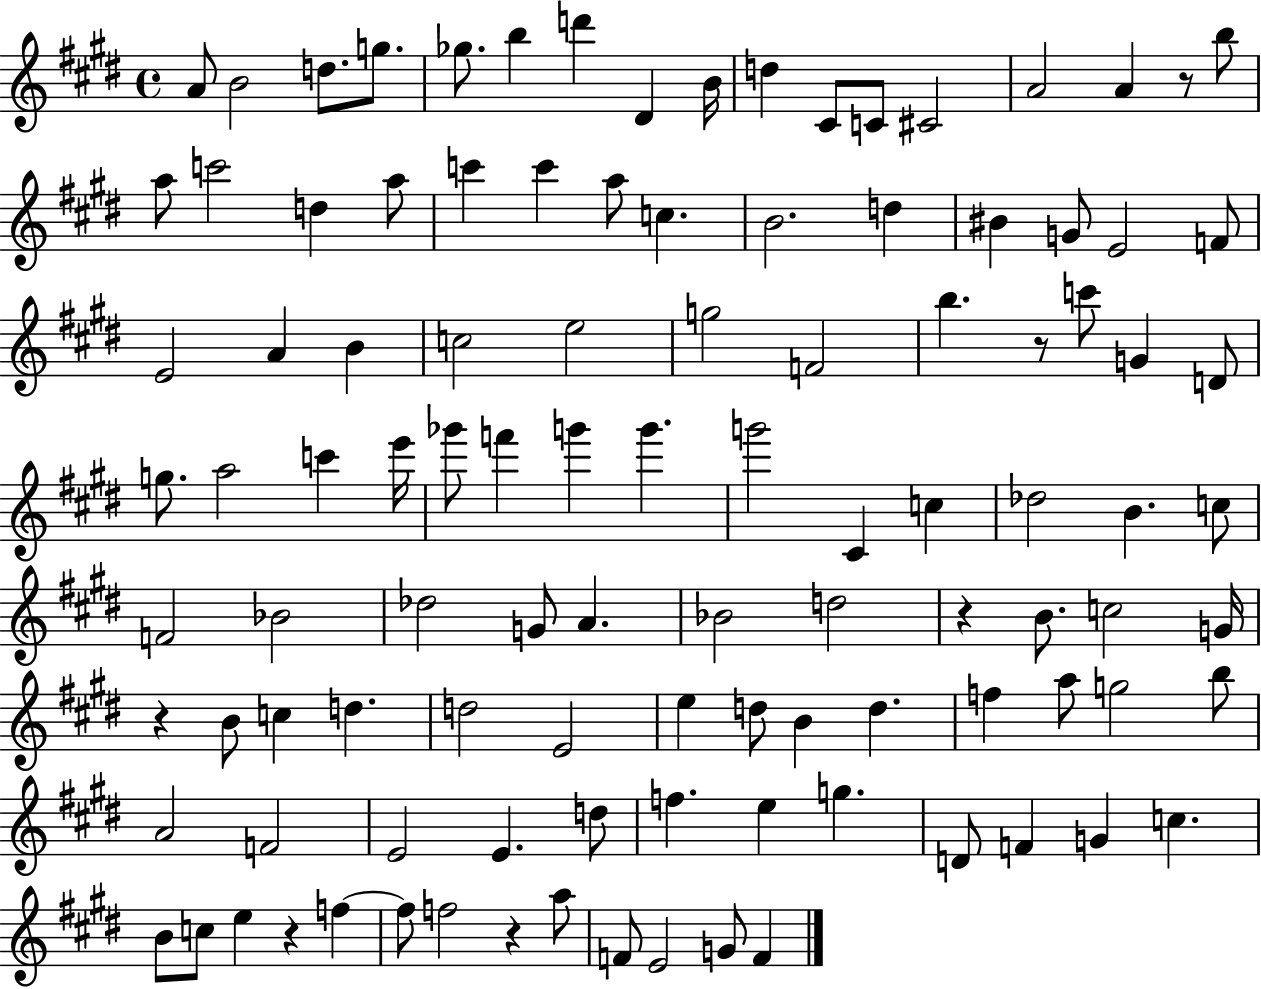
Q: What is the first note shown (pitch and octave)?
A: A4